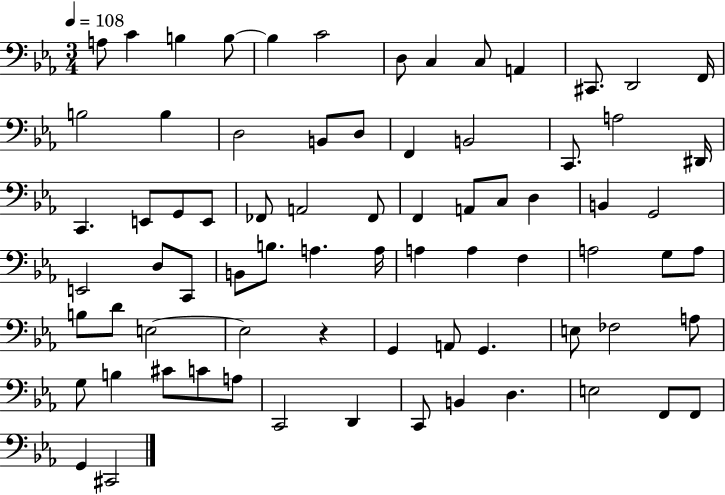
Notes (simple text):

A3/e C4/q B3/q B3/e B3/q C4/h D3/e C3/q C3/e A2/q C#2/e. D2/h F2/s B3/h B3/q D3/h B2/e D3/e F2/q B2/h C2/e. A3/h D#2/s C2/q. E2/e G2/e E2/e Fb2/e A2/h Fb2/e F2/q A2/e C3/e D3/q B2/q G2/h E2/h D3/e C2/e B2/e B3/e. A3/q. A3/s A3/q A3/q F3/q A3/h G3/e A3/e B3/e D4/e E3/h E3/h R/q G2/q A2/e G2/q. E3/e Fb3/h A3/e G3/e B3/q C#4/e C4/e A3/e C2/h D2/q C2/e B2/q D3/q. E3/h F2/e F2/e G2/q C#2/h